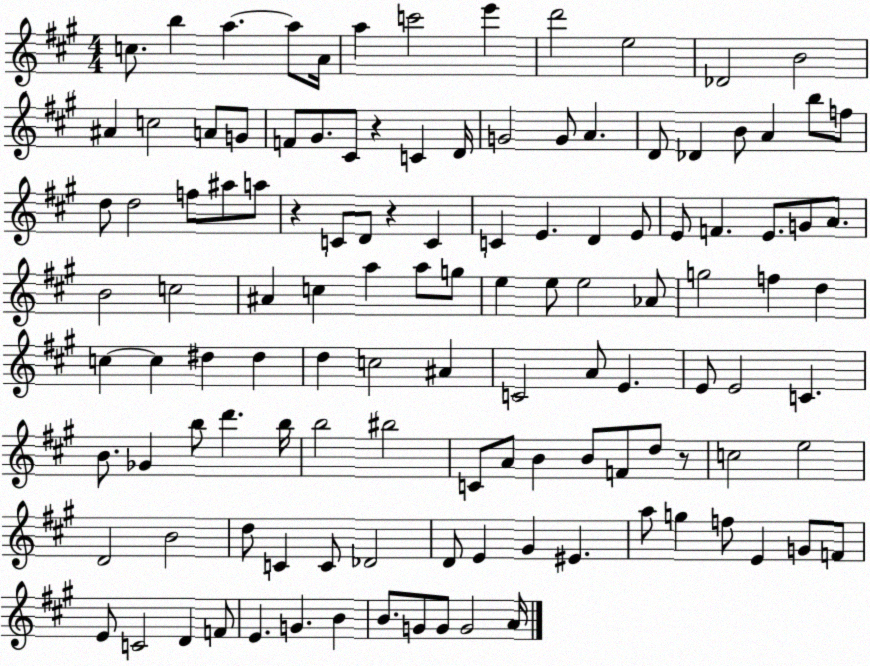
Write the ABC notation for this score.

X:1
T:
M:4/4
L:1/8
K:A
=c3/2 b2 a3- a A/2 | a2 =c'4 e'2 | d'4 e4 | _D4 B4 |
^A2 =c4 =A =G | =F G3/2 C z2 =C2 D/2 | =G4 =G A3 | D _D2 B A2 b =f |
d d4 =f ^a =a | z2 =C D z2 =C2 | =C2 E3 D2 E | E =F3 E3/2 =G A3/2 |
B4 =c4 | ^A2 =c2 =a2 =a =g | e2 e e4 _A | =g4 =f2 d2 |
=c2- =c2 ^d2 ^d2 | d2 =c4 ^A2 | =C4 A E3 | E E4 =C3 |
B3/2 _G2 b d'3 b/2 | b4 ^b4 | =C A B2 B =F d z | =c4 e4 |
D4 B4 | d =C2 =C _D4 | D E2 G2 ^E3 | a =g2 =f E2 =G =F |
E =C4 D2 =F | E3 =G3 B2 | B3/2 =G =G =G4 A/2 |]